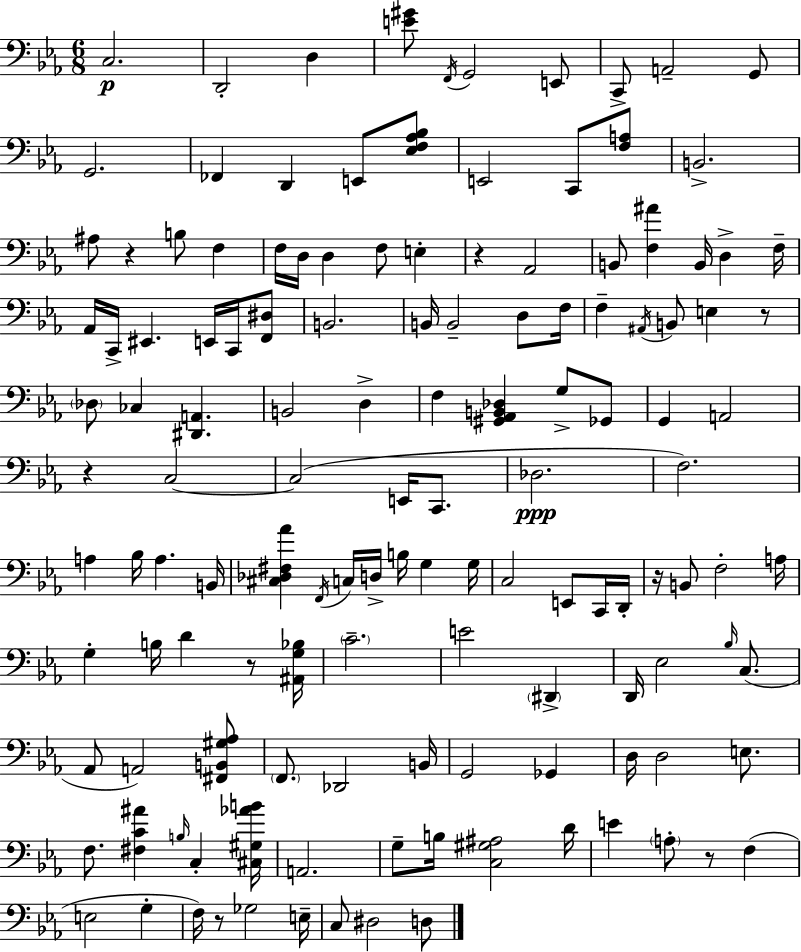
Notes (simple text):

C3/h. D2/h D3/q [E4,G#4]/e {F2/s} G2/h E2/e C2/e A2/h G2/e G2/h. Fb2/q D2/q E2/e [Eb3,F3,Ab3,Bb3]/e E2/h C2/e [F3,A3]/e B2/h. A#3/e R/q B3/e F3/q F3/s D3/s D3/q F3/e E3/q R/q Ab2/h B2/e [F3,A#4]/q B2/s D3/q F3/s Ab2/s C2/s E#2/q. E2/s C2/s [F2,D#3]/e B2/h. B2/s B2/h D3/e F3/s F3/q {A#2/s} B2/e E3/q R/e Db3/e Cb3/q [D#2,A2]/q. B2/h D3/q F3/q [G#2,Ab2,B2,Db3]/q G3/e Gb2/e G2/q A2/h R/q C3/h C3/h E2/s C2/e. Db3/h. F3/h. A3/q Bb3/s A3/q. B2/s [C#3,Db3,F#3,Ab4]/q {F2/s} C3/s D3/s B3/s G3/q G3/s C3/h E2/e C2/s D2/s R/s B2/e F3/h A3/s G3/q B3/s D4/q R/e [A#2,G3,Bb3]/s C4/h. E4/h D#2/q D2/s Eb3/h {Bb3/s} C3/e. Ab2/e A2/h [F#2,B2,G#3,Ab3]/e F2/e. Db2/h B2/s G2/h Gb2/q D3/s D3/h E3/e. F3/e. [F#3,C4,A#4]/q {B3/s} C3/q [C#3,G#3,Ab4,B4]/s A2/h. G3/e B3/s [C3,G#3,A#3]/h D4/s E4/q A3/e R/e F3/q E3/h G3/q F3/s R/e Gb3/h E3/s C3/e D#3/h D3/e